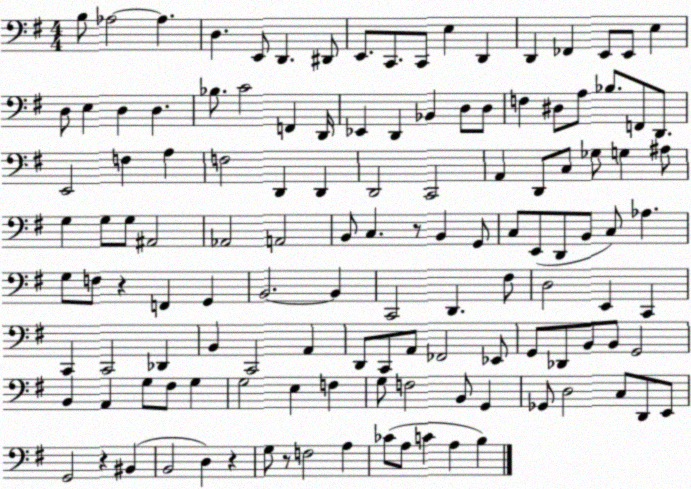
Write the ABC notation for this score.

X:1
T:
M:4/4
L:1/8
K:G clef=bass
B, _A,4- _A,3 | D,3 E,, D,,3 ^D,, | E,,3/2 C,,3/2 C,, E,2 D,,2 | D,,2 _F,,2 E,, E,, E,2 |
D, E,2 D,2 D,3 | _B,3/2 C4 =F,,2 D,,/2 | _E,,2 D,,2 _B,,2 D, D, | =F,2 ^D, A, _B,3/2 =F,, =D,,3/2 |
E,,4 =F,2 A,2 | =F,4 D,,2 D,,2 | D,,4 C,,4 | A,,2 D,, C, _G, =G,2 ^A, |
G,2 G, G, ^A,,4 | _A,,4 =A,,4 | B,, C,3 z B,,2 G,, | C, (E,, D,, B,, C,) _A,3 |
G, =F, z2 =F,,2 G,,2 | B,,6- B,,2 | C,,4 D,,3 F, | D,4 E,,2 C,,2 |
C,,2 C,,4 _D,,2 | B,,2 C,,4 A,,2 | D,, C,, A,, _F,,4 _E,, | G,, _D,, B,, B,, G,,4 |
B,,2 A,,2 G, F, G,2 | G,4 E,2 =F,2 | G, =F,4 B,, G,,2 | _G,, D,4 C, D,, E,, |
G,,4 z2 (^B,,2 | B,,4 D,2) z2 | G, z =F,4 A,2 | (_C A, =C2 A,2 B,2) |]